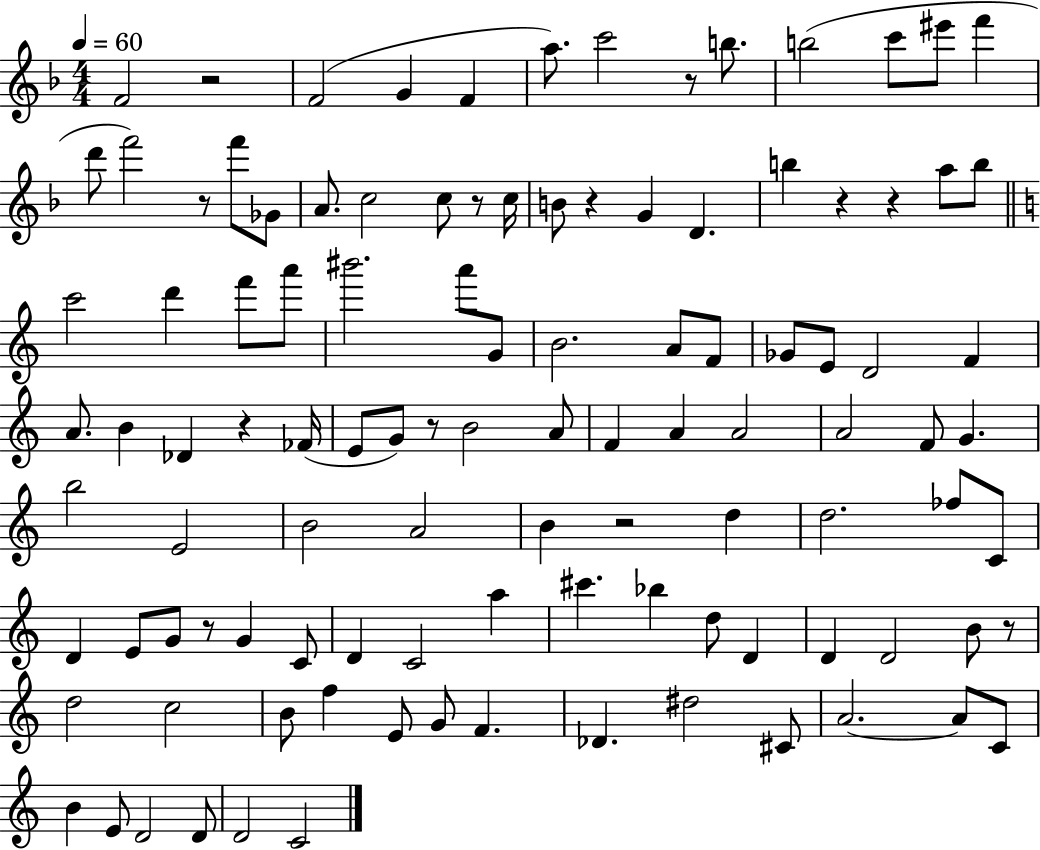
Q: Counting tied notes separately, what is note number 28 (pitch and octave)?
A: F6